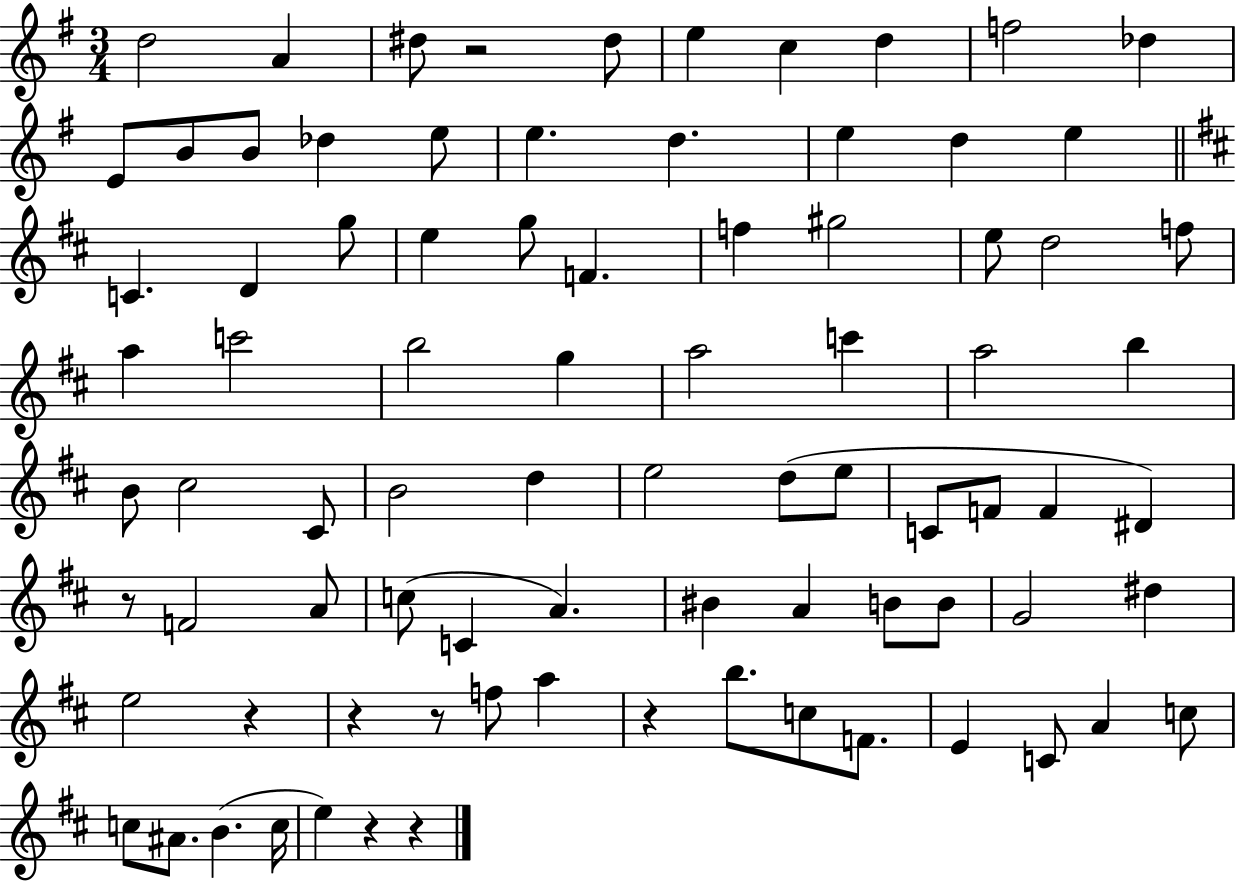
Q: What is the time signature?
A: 3/4